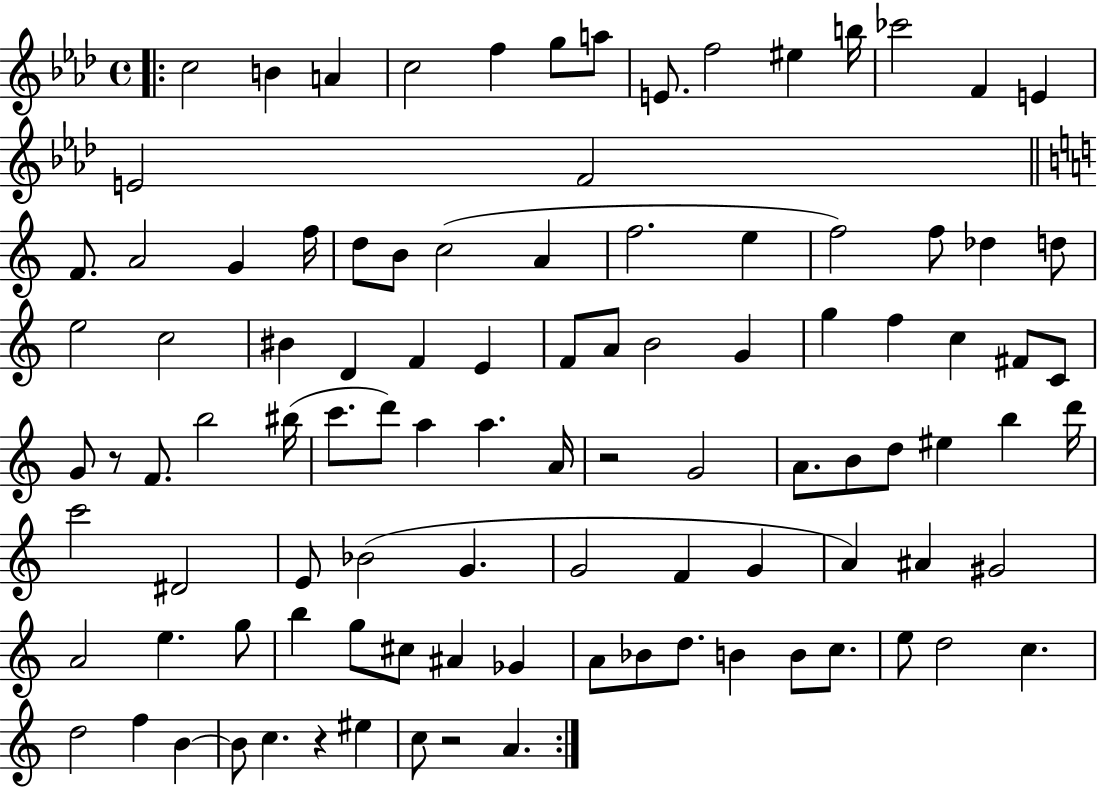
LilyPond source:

{
  \clef treble
  \time 4/4
  \defaultTimeSignature
  \key aes \major
  \repeat volta 2 { \bar ".|:" c''2 b'4 a'4 | c''2 f''4 g''8 a''8 | e'8. f''2 eis''4 b''16 | ces'''2 f'4 e'4 | \break e'2 f'2 | \bar "||" \break \key c \major f'8. a'2 g'4 f''16 | d''8 b'8 c''2( a'4 | f''2. e''4 | f''2) f''8 des''4 d''8 | \break e''2 c''2 | bis'4 d'4 f'4 e'4 | f'8 a'8 b'2 g'4 | g''4 f''4 c''4 fis'8 c'8 | \break g'8 r8 f'8. b''2 bis''16( | c'''8. d'''8) a''4 a''4. a'16 | r2 g'2 | a'8. b'8 d''8 eis''4 b''4 d'''16 | \break c'''2 dis'2 | e'8 bes'2( g'4. | g'2 f'4 g'4 | a'4) ais'4 gis'2 | \break a'2 e''4. g''8 | b''4 g''8 cis''8 ais'4 ges'4 | a'8 bes'8 d''8. b'4 b'8 c''8. | e''8 d''2 c''4. | \break d''2 f''4 b'4~ | b'8 c''4. r4 eis''4 | c''8 r2 a'4. | }
}